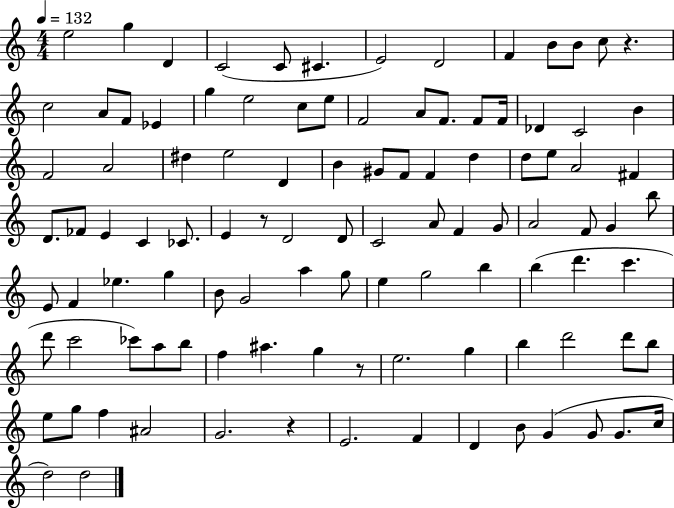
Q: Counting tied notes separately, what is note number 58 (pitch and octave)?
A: B5